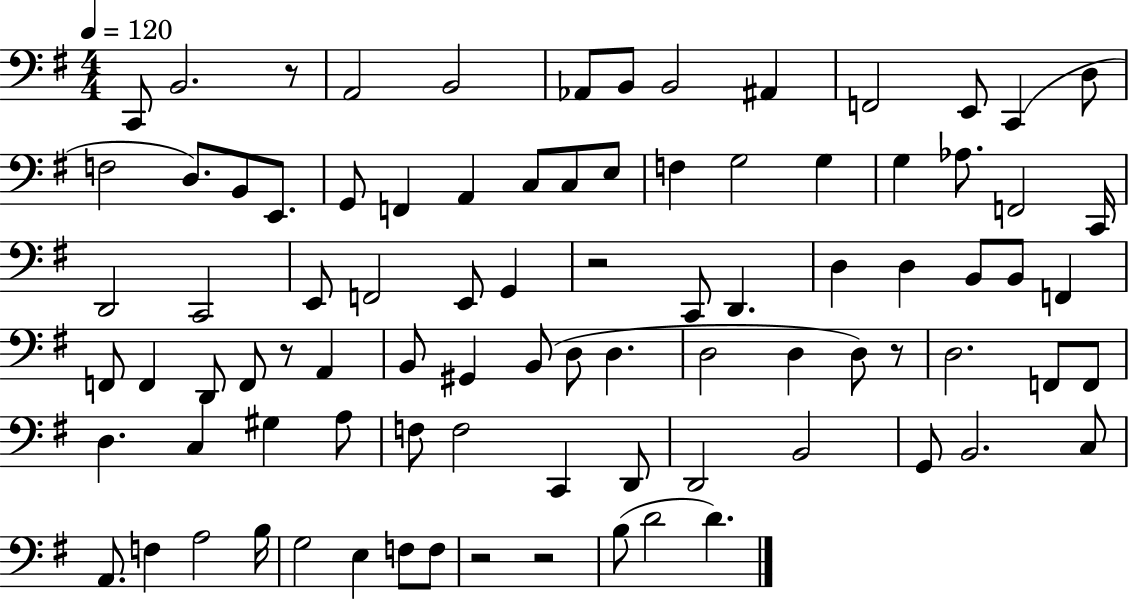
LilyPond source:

{
  \clef bass
  \numericTimeSignature
  \time 4/4
  \key g \major
  \tempo 4 = 120
  c,8 b,2. r8 | a,2 b,2 | aes,8 b,8 b,2 ais,4 | f,2 e,8 c,4( d8 | \break f2 d8.) b,8 e,8. | g,8 f,4 a,4 c8 c8 e8 | f4 g2 g4 | g4 aes8. f,2 c,16 | \break d,2 c,2 | e,8 f,2 e,8 g,4 | r2 c,8 d,4. | d4 d4 b,8 b,8 f,4 | \break f,8 f,4 d,8 f,8 r8 a,4 | b,8 gis,4 b,8( d8 d4. | d2 d4 d8) r8 | d2. f,8 f,8 | \break d4. c4 gis4 a8 | f8 f2 c,4 d,8 | d,2 b,2 | g,8 b,2. c8 | \break a,8. f4 a2 b16 | g2 e4 f8 f8 | r2 r2 | b8( d'2 d'4.) | \break \bar "|."
}